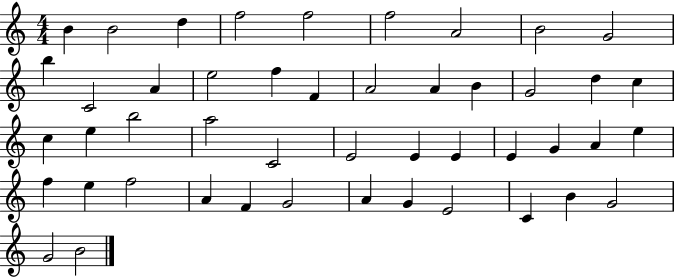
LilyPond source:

{
  \clef treble
  \numericTimeSignature
  \time 4/4
  \key c \major
  b'4 b'2 d''4 | f''2 f''2 | f''2 a'2 | b'2 g'2 | \break b''4 c'2 a'4 | e''2 f''4 f'4 | a'2 a'4 b'4 | g'2 d''4 c''4 | \break c''4 e''4 b''2 | a''2 c'2 | e'2 e'4 e'4 | e'4 g'4 a'4 e''4 | \break f''4 e''4 f''2 | a'4 f'4 g'2 | a'4 g'4 e'2 | c'4 b'4 g'2 | \break g'2 b'2 | \bar "|."
}